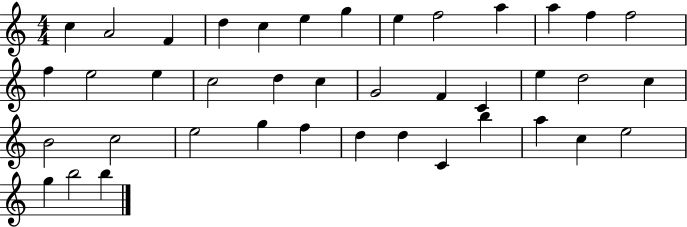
C5/q A4/h F4/q D5/q C5/q E5/q G5/q E5/q F5/h A5/q A5/q F5/q F5/h F5/q E5/h E5/q C5/h D5/q C5/q G4/h F4/q C4/q E5/q D5/h C5/q B4/h C5/h E5/h G5/q F5/q D5/q D5/q C4/q B5/q A5/q C5/q E5/h G5/q B5/h B5/q